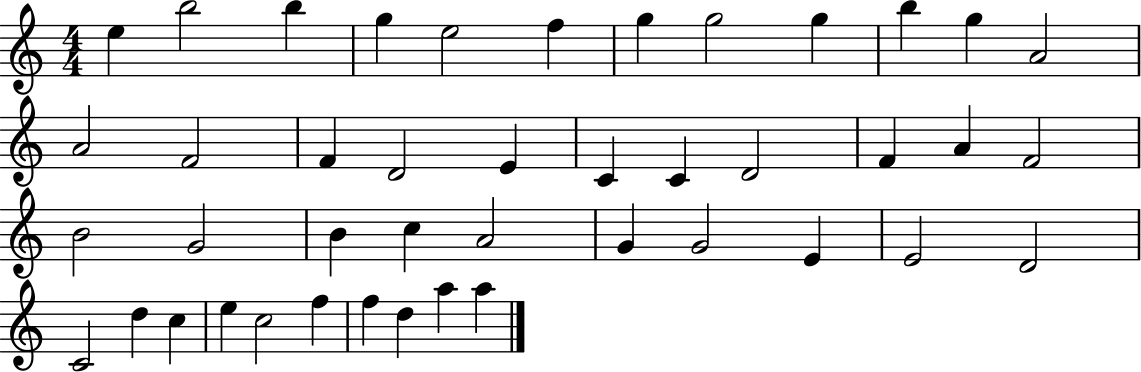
X:1
T:
M:4/4
L:1/8
K:C
e2 b4 b2 | g2 e4 f2 | g2 g4 g2 | b2 g2 A4 |
A4 F4 | F2 D4 E2 | C2 C2 D4 | F2 A2 F4 |
B4 G4 | B2 c2 A4 | G2 G4 E2 | E4 D4 |
C4 d2 c2 | e2 c4 f2 | f2 d2 a2 a2 |]